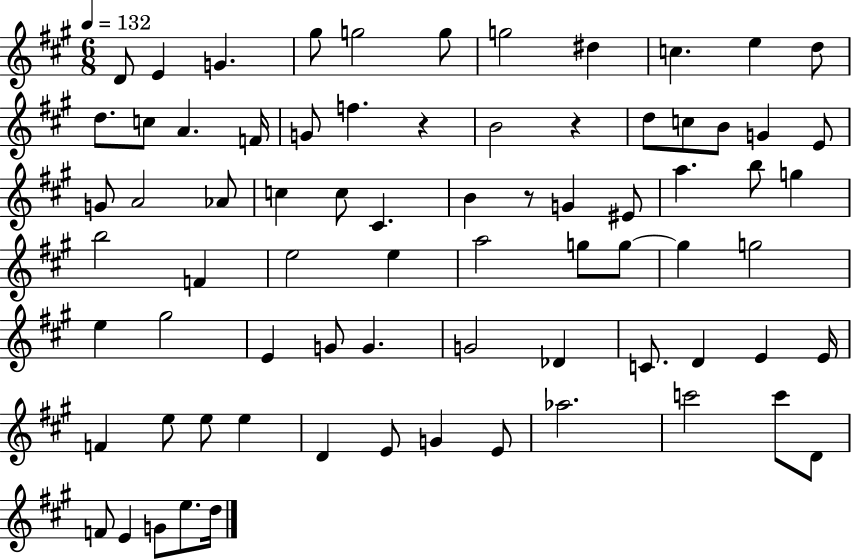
D4/e E4/q G4/q. G#5/e G5/h G5/e G5/h D#5/q C5/q. E5/q D5/e D5/e. C5/e A4/q. F4/s G4/e F5/q. R/q B4/h R/q D5/e C5/e B4/e G4/q E4/e G4/e A4/h Ab4/e C5/q C5/e C#4/q. B4/q R/e G4/q E#4/e A5/q. B5/e G5/q B5/h F4/q E5/h E5/q A5/h G5/e G5/e G5/q G5/h E5/q G#5/h E4/q G4/e G4/q. G4/h Db4/q C4/e. D4/q E4/q E4/s F4/q E5/e E5/e E5/q D4/q E4/e G4/q E4/e Ab5/h. C6/h C6/e D4/e F4/e E4/q G4/e E5/e. D5/s